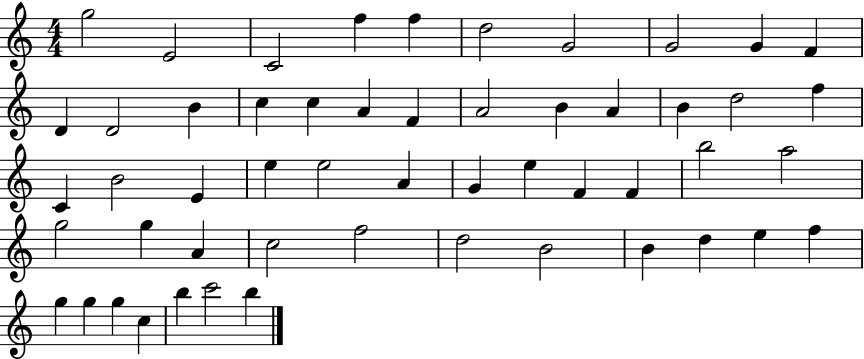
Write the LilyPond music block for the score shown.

{
  \clef treble
  \numericTimeSignature
  \time 4/4
  \key c \major
  g''2 e'2 | c'2 f''4 f''4 | d''2 g'2 | g'2 g'4 f'4 | \break d'4 d'2 b'4 | c''4 c''4 a'4 f'4 | a'2 b'4 a'4 | b'4 d''2 f''4 | \break c'4 b'2 e'4 | e''4 e''2 a'4 | g'4 e''4 f'4 f'4 | b''2 a''2 | \break g''2 g''4 a'4 | c''2 f''2 | d''2 b'2 | b'4 d''4 e''4 f''4 | \break g''4 g''4 g''4 c''4 | b''4 c'''2 b''4 | \bar "|."
}